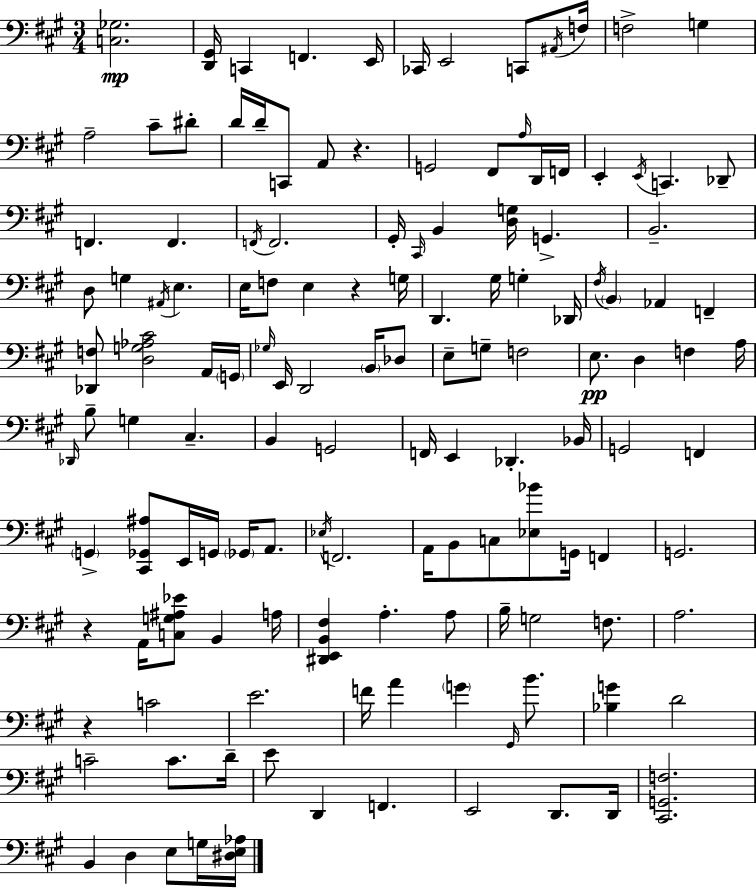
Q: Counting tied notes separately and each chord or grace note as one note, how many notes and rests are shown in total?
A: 136